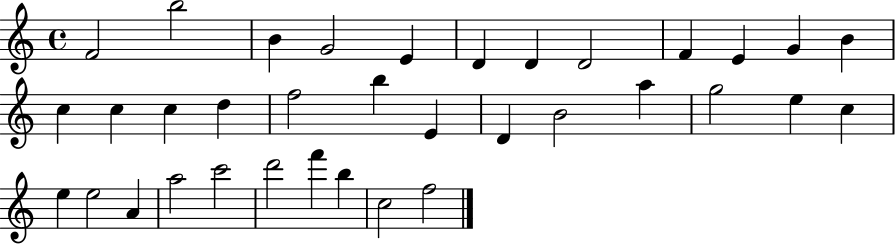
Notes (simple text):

F4/h B5/h B4/q G4/h E4/q D4/q D4/q D4/h F4/q E4/q G4/q B4/q C5/q C5/q C5/q D5/q F5/h B5/q E4/q D4/q B4/h A5/q G5/h E5/q C5/q E5/q E5/h A4/q A5/h C6/h D6/h F6/q B5/q C5/h F5/h